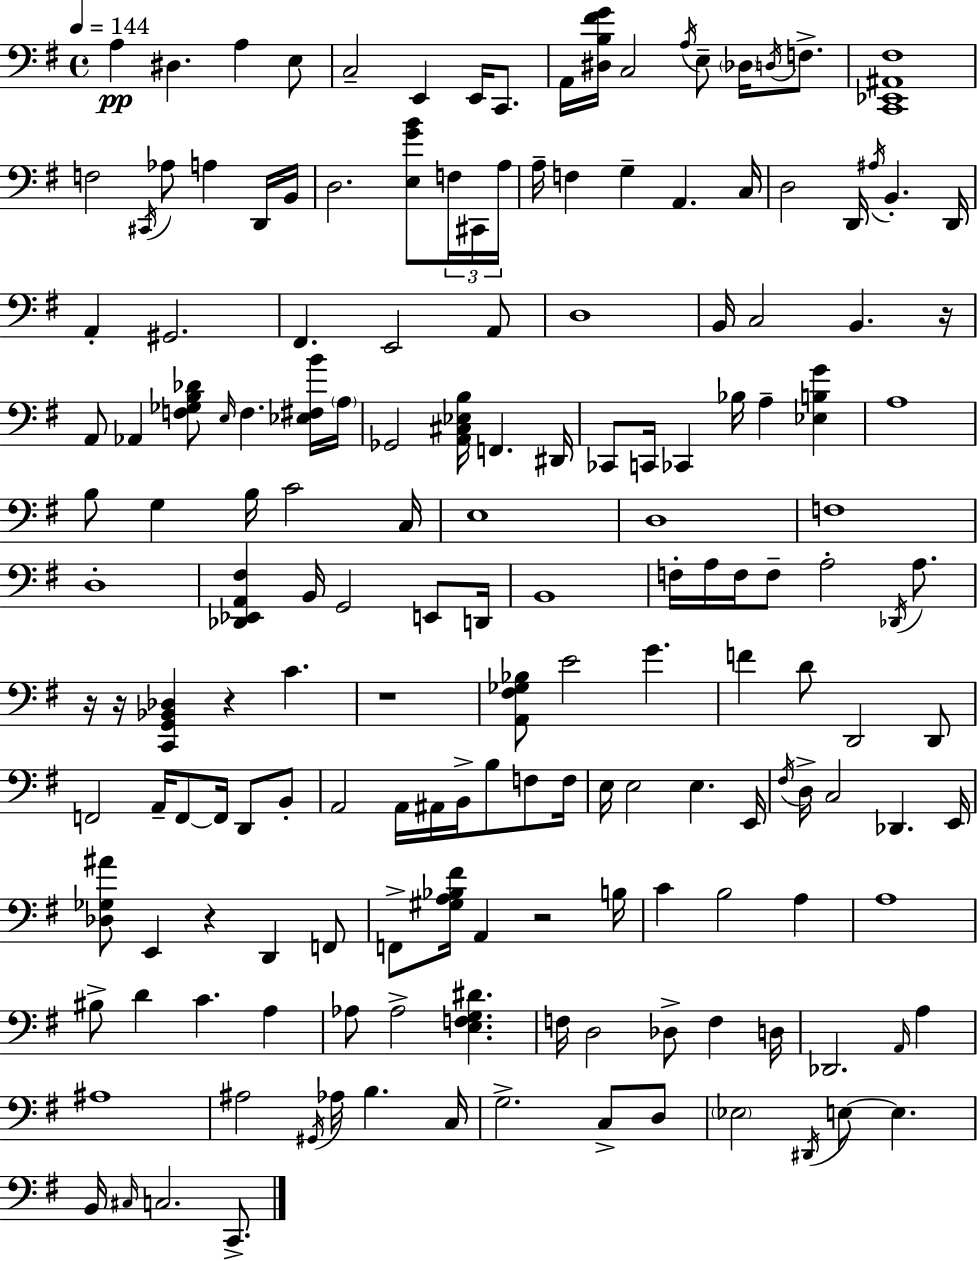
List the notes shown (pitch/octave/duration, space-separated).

A3/q D#3/q. A3/q E3/e C3/h E2/q E2/s C2/e. A2/s [D#3,B3,F#4,G4]/s C3/h {A3/s} E3/e Db3/s {D3/s} F3/e. [C2,Eb2,A#2,F#3]/w F3/h {C#2/s} Ab3/e A3/q D2/s B2/s D3/h. [E3,G4,B4]/e 3(F3/s C#2/s A3/s) A3/s F3/q G3/q A2/q. C3/s D3/h D2/s {A#3/s} B2/q. D2/s A2/q G#2/h. F#2/q. E2/h A2/e D3/w B2/s C3/h B2/q. R/s A2/e Ab2/q [F3,Gb3,B3,Db4]/e {E3/s} F3/q. [Eb3,F#3,B4]/s A3/s Gb2/h [A2,C#3,Eb3,B3]/s F2/q. D#2/s Cb2/e C2/s Cb2/q Bb3/s A3/q [Eb3,B3,G4]/q A3/w B3/e G3/q B3/s C4/h C3/s E3/w D3/w F3/w D3/w [Db2,Eb2,A2,F#3]/q B2/s G2/h E2/e D2/s B2/w F3/s A3/s F3/s F3/e A3/h {Db2/s} A3/e. R/s R/s [C2,G2,Bb2,Db3]/q R/q C4/q. R/w [A2,F#3,Gb3,Bb3]/e E4/h G4/q. F4/q D4/e D2/h D2/e F2/h A2/s F2/e F2/s D2/e B2/e A2/h A2/s A#2/s B2/s B3/e F3/e F3/s E3/s E3/h E3/q. E2/s {F#3/s} D3/s C3/h Db2/q. E2/s [Db3,Gb3,A#4]/e E2/q R/q D2/q F2/e F2/e [G#3,A3,Bb3,F#4]/s A2/q R/h B3/s C4/q B3/h A3/q A3/w B#3/e D4/q C4/q. A3/q Ab3/e Ab3/h [E3,F3,G3,D#4]/q. F3/s D3/h Db3/e F3/q D3/s Db2/h. {A2/s} A3/q A#3/w A#3/h {G#2/s} Ab3/s B3/q. C3/s G3/h. C3/e D3/e Eb3/h {D#2/s} E3/e E3/q. B2/s {C#3/s} C3/h. C2/e.